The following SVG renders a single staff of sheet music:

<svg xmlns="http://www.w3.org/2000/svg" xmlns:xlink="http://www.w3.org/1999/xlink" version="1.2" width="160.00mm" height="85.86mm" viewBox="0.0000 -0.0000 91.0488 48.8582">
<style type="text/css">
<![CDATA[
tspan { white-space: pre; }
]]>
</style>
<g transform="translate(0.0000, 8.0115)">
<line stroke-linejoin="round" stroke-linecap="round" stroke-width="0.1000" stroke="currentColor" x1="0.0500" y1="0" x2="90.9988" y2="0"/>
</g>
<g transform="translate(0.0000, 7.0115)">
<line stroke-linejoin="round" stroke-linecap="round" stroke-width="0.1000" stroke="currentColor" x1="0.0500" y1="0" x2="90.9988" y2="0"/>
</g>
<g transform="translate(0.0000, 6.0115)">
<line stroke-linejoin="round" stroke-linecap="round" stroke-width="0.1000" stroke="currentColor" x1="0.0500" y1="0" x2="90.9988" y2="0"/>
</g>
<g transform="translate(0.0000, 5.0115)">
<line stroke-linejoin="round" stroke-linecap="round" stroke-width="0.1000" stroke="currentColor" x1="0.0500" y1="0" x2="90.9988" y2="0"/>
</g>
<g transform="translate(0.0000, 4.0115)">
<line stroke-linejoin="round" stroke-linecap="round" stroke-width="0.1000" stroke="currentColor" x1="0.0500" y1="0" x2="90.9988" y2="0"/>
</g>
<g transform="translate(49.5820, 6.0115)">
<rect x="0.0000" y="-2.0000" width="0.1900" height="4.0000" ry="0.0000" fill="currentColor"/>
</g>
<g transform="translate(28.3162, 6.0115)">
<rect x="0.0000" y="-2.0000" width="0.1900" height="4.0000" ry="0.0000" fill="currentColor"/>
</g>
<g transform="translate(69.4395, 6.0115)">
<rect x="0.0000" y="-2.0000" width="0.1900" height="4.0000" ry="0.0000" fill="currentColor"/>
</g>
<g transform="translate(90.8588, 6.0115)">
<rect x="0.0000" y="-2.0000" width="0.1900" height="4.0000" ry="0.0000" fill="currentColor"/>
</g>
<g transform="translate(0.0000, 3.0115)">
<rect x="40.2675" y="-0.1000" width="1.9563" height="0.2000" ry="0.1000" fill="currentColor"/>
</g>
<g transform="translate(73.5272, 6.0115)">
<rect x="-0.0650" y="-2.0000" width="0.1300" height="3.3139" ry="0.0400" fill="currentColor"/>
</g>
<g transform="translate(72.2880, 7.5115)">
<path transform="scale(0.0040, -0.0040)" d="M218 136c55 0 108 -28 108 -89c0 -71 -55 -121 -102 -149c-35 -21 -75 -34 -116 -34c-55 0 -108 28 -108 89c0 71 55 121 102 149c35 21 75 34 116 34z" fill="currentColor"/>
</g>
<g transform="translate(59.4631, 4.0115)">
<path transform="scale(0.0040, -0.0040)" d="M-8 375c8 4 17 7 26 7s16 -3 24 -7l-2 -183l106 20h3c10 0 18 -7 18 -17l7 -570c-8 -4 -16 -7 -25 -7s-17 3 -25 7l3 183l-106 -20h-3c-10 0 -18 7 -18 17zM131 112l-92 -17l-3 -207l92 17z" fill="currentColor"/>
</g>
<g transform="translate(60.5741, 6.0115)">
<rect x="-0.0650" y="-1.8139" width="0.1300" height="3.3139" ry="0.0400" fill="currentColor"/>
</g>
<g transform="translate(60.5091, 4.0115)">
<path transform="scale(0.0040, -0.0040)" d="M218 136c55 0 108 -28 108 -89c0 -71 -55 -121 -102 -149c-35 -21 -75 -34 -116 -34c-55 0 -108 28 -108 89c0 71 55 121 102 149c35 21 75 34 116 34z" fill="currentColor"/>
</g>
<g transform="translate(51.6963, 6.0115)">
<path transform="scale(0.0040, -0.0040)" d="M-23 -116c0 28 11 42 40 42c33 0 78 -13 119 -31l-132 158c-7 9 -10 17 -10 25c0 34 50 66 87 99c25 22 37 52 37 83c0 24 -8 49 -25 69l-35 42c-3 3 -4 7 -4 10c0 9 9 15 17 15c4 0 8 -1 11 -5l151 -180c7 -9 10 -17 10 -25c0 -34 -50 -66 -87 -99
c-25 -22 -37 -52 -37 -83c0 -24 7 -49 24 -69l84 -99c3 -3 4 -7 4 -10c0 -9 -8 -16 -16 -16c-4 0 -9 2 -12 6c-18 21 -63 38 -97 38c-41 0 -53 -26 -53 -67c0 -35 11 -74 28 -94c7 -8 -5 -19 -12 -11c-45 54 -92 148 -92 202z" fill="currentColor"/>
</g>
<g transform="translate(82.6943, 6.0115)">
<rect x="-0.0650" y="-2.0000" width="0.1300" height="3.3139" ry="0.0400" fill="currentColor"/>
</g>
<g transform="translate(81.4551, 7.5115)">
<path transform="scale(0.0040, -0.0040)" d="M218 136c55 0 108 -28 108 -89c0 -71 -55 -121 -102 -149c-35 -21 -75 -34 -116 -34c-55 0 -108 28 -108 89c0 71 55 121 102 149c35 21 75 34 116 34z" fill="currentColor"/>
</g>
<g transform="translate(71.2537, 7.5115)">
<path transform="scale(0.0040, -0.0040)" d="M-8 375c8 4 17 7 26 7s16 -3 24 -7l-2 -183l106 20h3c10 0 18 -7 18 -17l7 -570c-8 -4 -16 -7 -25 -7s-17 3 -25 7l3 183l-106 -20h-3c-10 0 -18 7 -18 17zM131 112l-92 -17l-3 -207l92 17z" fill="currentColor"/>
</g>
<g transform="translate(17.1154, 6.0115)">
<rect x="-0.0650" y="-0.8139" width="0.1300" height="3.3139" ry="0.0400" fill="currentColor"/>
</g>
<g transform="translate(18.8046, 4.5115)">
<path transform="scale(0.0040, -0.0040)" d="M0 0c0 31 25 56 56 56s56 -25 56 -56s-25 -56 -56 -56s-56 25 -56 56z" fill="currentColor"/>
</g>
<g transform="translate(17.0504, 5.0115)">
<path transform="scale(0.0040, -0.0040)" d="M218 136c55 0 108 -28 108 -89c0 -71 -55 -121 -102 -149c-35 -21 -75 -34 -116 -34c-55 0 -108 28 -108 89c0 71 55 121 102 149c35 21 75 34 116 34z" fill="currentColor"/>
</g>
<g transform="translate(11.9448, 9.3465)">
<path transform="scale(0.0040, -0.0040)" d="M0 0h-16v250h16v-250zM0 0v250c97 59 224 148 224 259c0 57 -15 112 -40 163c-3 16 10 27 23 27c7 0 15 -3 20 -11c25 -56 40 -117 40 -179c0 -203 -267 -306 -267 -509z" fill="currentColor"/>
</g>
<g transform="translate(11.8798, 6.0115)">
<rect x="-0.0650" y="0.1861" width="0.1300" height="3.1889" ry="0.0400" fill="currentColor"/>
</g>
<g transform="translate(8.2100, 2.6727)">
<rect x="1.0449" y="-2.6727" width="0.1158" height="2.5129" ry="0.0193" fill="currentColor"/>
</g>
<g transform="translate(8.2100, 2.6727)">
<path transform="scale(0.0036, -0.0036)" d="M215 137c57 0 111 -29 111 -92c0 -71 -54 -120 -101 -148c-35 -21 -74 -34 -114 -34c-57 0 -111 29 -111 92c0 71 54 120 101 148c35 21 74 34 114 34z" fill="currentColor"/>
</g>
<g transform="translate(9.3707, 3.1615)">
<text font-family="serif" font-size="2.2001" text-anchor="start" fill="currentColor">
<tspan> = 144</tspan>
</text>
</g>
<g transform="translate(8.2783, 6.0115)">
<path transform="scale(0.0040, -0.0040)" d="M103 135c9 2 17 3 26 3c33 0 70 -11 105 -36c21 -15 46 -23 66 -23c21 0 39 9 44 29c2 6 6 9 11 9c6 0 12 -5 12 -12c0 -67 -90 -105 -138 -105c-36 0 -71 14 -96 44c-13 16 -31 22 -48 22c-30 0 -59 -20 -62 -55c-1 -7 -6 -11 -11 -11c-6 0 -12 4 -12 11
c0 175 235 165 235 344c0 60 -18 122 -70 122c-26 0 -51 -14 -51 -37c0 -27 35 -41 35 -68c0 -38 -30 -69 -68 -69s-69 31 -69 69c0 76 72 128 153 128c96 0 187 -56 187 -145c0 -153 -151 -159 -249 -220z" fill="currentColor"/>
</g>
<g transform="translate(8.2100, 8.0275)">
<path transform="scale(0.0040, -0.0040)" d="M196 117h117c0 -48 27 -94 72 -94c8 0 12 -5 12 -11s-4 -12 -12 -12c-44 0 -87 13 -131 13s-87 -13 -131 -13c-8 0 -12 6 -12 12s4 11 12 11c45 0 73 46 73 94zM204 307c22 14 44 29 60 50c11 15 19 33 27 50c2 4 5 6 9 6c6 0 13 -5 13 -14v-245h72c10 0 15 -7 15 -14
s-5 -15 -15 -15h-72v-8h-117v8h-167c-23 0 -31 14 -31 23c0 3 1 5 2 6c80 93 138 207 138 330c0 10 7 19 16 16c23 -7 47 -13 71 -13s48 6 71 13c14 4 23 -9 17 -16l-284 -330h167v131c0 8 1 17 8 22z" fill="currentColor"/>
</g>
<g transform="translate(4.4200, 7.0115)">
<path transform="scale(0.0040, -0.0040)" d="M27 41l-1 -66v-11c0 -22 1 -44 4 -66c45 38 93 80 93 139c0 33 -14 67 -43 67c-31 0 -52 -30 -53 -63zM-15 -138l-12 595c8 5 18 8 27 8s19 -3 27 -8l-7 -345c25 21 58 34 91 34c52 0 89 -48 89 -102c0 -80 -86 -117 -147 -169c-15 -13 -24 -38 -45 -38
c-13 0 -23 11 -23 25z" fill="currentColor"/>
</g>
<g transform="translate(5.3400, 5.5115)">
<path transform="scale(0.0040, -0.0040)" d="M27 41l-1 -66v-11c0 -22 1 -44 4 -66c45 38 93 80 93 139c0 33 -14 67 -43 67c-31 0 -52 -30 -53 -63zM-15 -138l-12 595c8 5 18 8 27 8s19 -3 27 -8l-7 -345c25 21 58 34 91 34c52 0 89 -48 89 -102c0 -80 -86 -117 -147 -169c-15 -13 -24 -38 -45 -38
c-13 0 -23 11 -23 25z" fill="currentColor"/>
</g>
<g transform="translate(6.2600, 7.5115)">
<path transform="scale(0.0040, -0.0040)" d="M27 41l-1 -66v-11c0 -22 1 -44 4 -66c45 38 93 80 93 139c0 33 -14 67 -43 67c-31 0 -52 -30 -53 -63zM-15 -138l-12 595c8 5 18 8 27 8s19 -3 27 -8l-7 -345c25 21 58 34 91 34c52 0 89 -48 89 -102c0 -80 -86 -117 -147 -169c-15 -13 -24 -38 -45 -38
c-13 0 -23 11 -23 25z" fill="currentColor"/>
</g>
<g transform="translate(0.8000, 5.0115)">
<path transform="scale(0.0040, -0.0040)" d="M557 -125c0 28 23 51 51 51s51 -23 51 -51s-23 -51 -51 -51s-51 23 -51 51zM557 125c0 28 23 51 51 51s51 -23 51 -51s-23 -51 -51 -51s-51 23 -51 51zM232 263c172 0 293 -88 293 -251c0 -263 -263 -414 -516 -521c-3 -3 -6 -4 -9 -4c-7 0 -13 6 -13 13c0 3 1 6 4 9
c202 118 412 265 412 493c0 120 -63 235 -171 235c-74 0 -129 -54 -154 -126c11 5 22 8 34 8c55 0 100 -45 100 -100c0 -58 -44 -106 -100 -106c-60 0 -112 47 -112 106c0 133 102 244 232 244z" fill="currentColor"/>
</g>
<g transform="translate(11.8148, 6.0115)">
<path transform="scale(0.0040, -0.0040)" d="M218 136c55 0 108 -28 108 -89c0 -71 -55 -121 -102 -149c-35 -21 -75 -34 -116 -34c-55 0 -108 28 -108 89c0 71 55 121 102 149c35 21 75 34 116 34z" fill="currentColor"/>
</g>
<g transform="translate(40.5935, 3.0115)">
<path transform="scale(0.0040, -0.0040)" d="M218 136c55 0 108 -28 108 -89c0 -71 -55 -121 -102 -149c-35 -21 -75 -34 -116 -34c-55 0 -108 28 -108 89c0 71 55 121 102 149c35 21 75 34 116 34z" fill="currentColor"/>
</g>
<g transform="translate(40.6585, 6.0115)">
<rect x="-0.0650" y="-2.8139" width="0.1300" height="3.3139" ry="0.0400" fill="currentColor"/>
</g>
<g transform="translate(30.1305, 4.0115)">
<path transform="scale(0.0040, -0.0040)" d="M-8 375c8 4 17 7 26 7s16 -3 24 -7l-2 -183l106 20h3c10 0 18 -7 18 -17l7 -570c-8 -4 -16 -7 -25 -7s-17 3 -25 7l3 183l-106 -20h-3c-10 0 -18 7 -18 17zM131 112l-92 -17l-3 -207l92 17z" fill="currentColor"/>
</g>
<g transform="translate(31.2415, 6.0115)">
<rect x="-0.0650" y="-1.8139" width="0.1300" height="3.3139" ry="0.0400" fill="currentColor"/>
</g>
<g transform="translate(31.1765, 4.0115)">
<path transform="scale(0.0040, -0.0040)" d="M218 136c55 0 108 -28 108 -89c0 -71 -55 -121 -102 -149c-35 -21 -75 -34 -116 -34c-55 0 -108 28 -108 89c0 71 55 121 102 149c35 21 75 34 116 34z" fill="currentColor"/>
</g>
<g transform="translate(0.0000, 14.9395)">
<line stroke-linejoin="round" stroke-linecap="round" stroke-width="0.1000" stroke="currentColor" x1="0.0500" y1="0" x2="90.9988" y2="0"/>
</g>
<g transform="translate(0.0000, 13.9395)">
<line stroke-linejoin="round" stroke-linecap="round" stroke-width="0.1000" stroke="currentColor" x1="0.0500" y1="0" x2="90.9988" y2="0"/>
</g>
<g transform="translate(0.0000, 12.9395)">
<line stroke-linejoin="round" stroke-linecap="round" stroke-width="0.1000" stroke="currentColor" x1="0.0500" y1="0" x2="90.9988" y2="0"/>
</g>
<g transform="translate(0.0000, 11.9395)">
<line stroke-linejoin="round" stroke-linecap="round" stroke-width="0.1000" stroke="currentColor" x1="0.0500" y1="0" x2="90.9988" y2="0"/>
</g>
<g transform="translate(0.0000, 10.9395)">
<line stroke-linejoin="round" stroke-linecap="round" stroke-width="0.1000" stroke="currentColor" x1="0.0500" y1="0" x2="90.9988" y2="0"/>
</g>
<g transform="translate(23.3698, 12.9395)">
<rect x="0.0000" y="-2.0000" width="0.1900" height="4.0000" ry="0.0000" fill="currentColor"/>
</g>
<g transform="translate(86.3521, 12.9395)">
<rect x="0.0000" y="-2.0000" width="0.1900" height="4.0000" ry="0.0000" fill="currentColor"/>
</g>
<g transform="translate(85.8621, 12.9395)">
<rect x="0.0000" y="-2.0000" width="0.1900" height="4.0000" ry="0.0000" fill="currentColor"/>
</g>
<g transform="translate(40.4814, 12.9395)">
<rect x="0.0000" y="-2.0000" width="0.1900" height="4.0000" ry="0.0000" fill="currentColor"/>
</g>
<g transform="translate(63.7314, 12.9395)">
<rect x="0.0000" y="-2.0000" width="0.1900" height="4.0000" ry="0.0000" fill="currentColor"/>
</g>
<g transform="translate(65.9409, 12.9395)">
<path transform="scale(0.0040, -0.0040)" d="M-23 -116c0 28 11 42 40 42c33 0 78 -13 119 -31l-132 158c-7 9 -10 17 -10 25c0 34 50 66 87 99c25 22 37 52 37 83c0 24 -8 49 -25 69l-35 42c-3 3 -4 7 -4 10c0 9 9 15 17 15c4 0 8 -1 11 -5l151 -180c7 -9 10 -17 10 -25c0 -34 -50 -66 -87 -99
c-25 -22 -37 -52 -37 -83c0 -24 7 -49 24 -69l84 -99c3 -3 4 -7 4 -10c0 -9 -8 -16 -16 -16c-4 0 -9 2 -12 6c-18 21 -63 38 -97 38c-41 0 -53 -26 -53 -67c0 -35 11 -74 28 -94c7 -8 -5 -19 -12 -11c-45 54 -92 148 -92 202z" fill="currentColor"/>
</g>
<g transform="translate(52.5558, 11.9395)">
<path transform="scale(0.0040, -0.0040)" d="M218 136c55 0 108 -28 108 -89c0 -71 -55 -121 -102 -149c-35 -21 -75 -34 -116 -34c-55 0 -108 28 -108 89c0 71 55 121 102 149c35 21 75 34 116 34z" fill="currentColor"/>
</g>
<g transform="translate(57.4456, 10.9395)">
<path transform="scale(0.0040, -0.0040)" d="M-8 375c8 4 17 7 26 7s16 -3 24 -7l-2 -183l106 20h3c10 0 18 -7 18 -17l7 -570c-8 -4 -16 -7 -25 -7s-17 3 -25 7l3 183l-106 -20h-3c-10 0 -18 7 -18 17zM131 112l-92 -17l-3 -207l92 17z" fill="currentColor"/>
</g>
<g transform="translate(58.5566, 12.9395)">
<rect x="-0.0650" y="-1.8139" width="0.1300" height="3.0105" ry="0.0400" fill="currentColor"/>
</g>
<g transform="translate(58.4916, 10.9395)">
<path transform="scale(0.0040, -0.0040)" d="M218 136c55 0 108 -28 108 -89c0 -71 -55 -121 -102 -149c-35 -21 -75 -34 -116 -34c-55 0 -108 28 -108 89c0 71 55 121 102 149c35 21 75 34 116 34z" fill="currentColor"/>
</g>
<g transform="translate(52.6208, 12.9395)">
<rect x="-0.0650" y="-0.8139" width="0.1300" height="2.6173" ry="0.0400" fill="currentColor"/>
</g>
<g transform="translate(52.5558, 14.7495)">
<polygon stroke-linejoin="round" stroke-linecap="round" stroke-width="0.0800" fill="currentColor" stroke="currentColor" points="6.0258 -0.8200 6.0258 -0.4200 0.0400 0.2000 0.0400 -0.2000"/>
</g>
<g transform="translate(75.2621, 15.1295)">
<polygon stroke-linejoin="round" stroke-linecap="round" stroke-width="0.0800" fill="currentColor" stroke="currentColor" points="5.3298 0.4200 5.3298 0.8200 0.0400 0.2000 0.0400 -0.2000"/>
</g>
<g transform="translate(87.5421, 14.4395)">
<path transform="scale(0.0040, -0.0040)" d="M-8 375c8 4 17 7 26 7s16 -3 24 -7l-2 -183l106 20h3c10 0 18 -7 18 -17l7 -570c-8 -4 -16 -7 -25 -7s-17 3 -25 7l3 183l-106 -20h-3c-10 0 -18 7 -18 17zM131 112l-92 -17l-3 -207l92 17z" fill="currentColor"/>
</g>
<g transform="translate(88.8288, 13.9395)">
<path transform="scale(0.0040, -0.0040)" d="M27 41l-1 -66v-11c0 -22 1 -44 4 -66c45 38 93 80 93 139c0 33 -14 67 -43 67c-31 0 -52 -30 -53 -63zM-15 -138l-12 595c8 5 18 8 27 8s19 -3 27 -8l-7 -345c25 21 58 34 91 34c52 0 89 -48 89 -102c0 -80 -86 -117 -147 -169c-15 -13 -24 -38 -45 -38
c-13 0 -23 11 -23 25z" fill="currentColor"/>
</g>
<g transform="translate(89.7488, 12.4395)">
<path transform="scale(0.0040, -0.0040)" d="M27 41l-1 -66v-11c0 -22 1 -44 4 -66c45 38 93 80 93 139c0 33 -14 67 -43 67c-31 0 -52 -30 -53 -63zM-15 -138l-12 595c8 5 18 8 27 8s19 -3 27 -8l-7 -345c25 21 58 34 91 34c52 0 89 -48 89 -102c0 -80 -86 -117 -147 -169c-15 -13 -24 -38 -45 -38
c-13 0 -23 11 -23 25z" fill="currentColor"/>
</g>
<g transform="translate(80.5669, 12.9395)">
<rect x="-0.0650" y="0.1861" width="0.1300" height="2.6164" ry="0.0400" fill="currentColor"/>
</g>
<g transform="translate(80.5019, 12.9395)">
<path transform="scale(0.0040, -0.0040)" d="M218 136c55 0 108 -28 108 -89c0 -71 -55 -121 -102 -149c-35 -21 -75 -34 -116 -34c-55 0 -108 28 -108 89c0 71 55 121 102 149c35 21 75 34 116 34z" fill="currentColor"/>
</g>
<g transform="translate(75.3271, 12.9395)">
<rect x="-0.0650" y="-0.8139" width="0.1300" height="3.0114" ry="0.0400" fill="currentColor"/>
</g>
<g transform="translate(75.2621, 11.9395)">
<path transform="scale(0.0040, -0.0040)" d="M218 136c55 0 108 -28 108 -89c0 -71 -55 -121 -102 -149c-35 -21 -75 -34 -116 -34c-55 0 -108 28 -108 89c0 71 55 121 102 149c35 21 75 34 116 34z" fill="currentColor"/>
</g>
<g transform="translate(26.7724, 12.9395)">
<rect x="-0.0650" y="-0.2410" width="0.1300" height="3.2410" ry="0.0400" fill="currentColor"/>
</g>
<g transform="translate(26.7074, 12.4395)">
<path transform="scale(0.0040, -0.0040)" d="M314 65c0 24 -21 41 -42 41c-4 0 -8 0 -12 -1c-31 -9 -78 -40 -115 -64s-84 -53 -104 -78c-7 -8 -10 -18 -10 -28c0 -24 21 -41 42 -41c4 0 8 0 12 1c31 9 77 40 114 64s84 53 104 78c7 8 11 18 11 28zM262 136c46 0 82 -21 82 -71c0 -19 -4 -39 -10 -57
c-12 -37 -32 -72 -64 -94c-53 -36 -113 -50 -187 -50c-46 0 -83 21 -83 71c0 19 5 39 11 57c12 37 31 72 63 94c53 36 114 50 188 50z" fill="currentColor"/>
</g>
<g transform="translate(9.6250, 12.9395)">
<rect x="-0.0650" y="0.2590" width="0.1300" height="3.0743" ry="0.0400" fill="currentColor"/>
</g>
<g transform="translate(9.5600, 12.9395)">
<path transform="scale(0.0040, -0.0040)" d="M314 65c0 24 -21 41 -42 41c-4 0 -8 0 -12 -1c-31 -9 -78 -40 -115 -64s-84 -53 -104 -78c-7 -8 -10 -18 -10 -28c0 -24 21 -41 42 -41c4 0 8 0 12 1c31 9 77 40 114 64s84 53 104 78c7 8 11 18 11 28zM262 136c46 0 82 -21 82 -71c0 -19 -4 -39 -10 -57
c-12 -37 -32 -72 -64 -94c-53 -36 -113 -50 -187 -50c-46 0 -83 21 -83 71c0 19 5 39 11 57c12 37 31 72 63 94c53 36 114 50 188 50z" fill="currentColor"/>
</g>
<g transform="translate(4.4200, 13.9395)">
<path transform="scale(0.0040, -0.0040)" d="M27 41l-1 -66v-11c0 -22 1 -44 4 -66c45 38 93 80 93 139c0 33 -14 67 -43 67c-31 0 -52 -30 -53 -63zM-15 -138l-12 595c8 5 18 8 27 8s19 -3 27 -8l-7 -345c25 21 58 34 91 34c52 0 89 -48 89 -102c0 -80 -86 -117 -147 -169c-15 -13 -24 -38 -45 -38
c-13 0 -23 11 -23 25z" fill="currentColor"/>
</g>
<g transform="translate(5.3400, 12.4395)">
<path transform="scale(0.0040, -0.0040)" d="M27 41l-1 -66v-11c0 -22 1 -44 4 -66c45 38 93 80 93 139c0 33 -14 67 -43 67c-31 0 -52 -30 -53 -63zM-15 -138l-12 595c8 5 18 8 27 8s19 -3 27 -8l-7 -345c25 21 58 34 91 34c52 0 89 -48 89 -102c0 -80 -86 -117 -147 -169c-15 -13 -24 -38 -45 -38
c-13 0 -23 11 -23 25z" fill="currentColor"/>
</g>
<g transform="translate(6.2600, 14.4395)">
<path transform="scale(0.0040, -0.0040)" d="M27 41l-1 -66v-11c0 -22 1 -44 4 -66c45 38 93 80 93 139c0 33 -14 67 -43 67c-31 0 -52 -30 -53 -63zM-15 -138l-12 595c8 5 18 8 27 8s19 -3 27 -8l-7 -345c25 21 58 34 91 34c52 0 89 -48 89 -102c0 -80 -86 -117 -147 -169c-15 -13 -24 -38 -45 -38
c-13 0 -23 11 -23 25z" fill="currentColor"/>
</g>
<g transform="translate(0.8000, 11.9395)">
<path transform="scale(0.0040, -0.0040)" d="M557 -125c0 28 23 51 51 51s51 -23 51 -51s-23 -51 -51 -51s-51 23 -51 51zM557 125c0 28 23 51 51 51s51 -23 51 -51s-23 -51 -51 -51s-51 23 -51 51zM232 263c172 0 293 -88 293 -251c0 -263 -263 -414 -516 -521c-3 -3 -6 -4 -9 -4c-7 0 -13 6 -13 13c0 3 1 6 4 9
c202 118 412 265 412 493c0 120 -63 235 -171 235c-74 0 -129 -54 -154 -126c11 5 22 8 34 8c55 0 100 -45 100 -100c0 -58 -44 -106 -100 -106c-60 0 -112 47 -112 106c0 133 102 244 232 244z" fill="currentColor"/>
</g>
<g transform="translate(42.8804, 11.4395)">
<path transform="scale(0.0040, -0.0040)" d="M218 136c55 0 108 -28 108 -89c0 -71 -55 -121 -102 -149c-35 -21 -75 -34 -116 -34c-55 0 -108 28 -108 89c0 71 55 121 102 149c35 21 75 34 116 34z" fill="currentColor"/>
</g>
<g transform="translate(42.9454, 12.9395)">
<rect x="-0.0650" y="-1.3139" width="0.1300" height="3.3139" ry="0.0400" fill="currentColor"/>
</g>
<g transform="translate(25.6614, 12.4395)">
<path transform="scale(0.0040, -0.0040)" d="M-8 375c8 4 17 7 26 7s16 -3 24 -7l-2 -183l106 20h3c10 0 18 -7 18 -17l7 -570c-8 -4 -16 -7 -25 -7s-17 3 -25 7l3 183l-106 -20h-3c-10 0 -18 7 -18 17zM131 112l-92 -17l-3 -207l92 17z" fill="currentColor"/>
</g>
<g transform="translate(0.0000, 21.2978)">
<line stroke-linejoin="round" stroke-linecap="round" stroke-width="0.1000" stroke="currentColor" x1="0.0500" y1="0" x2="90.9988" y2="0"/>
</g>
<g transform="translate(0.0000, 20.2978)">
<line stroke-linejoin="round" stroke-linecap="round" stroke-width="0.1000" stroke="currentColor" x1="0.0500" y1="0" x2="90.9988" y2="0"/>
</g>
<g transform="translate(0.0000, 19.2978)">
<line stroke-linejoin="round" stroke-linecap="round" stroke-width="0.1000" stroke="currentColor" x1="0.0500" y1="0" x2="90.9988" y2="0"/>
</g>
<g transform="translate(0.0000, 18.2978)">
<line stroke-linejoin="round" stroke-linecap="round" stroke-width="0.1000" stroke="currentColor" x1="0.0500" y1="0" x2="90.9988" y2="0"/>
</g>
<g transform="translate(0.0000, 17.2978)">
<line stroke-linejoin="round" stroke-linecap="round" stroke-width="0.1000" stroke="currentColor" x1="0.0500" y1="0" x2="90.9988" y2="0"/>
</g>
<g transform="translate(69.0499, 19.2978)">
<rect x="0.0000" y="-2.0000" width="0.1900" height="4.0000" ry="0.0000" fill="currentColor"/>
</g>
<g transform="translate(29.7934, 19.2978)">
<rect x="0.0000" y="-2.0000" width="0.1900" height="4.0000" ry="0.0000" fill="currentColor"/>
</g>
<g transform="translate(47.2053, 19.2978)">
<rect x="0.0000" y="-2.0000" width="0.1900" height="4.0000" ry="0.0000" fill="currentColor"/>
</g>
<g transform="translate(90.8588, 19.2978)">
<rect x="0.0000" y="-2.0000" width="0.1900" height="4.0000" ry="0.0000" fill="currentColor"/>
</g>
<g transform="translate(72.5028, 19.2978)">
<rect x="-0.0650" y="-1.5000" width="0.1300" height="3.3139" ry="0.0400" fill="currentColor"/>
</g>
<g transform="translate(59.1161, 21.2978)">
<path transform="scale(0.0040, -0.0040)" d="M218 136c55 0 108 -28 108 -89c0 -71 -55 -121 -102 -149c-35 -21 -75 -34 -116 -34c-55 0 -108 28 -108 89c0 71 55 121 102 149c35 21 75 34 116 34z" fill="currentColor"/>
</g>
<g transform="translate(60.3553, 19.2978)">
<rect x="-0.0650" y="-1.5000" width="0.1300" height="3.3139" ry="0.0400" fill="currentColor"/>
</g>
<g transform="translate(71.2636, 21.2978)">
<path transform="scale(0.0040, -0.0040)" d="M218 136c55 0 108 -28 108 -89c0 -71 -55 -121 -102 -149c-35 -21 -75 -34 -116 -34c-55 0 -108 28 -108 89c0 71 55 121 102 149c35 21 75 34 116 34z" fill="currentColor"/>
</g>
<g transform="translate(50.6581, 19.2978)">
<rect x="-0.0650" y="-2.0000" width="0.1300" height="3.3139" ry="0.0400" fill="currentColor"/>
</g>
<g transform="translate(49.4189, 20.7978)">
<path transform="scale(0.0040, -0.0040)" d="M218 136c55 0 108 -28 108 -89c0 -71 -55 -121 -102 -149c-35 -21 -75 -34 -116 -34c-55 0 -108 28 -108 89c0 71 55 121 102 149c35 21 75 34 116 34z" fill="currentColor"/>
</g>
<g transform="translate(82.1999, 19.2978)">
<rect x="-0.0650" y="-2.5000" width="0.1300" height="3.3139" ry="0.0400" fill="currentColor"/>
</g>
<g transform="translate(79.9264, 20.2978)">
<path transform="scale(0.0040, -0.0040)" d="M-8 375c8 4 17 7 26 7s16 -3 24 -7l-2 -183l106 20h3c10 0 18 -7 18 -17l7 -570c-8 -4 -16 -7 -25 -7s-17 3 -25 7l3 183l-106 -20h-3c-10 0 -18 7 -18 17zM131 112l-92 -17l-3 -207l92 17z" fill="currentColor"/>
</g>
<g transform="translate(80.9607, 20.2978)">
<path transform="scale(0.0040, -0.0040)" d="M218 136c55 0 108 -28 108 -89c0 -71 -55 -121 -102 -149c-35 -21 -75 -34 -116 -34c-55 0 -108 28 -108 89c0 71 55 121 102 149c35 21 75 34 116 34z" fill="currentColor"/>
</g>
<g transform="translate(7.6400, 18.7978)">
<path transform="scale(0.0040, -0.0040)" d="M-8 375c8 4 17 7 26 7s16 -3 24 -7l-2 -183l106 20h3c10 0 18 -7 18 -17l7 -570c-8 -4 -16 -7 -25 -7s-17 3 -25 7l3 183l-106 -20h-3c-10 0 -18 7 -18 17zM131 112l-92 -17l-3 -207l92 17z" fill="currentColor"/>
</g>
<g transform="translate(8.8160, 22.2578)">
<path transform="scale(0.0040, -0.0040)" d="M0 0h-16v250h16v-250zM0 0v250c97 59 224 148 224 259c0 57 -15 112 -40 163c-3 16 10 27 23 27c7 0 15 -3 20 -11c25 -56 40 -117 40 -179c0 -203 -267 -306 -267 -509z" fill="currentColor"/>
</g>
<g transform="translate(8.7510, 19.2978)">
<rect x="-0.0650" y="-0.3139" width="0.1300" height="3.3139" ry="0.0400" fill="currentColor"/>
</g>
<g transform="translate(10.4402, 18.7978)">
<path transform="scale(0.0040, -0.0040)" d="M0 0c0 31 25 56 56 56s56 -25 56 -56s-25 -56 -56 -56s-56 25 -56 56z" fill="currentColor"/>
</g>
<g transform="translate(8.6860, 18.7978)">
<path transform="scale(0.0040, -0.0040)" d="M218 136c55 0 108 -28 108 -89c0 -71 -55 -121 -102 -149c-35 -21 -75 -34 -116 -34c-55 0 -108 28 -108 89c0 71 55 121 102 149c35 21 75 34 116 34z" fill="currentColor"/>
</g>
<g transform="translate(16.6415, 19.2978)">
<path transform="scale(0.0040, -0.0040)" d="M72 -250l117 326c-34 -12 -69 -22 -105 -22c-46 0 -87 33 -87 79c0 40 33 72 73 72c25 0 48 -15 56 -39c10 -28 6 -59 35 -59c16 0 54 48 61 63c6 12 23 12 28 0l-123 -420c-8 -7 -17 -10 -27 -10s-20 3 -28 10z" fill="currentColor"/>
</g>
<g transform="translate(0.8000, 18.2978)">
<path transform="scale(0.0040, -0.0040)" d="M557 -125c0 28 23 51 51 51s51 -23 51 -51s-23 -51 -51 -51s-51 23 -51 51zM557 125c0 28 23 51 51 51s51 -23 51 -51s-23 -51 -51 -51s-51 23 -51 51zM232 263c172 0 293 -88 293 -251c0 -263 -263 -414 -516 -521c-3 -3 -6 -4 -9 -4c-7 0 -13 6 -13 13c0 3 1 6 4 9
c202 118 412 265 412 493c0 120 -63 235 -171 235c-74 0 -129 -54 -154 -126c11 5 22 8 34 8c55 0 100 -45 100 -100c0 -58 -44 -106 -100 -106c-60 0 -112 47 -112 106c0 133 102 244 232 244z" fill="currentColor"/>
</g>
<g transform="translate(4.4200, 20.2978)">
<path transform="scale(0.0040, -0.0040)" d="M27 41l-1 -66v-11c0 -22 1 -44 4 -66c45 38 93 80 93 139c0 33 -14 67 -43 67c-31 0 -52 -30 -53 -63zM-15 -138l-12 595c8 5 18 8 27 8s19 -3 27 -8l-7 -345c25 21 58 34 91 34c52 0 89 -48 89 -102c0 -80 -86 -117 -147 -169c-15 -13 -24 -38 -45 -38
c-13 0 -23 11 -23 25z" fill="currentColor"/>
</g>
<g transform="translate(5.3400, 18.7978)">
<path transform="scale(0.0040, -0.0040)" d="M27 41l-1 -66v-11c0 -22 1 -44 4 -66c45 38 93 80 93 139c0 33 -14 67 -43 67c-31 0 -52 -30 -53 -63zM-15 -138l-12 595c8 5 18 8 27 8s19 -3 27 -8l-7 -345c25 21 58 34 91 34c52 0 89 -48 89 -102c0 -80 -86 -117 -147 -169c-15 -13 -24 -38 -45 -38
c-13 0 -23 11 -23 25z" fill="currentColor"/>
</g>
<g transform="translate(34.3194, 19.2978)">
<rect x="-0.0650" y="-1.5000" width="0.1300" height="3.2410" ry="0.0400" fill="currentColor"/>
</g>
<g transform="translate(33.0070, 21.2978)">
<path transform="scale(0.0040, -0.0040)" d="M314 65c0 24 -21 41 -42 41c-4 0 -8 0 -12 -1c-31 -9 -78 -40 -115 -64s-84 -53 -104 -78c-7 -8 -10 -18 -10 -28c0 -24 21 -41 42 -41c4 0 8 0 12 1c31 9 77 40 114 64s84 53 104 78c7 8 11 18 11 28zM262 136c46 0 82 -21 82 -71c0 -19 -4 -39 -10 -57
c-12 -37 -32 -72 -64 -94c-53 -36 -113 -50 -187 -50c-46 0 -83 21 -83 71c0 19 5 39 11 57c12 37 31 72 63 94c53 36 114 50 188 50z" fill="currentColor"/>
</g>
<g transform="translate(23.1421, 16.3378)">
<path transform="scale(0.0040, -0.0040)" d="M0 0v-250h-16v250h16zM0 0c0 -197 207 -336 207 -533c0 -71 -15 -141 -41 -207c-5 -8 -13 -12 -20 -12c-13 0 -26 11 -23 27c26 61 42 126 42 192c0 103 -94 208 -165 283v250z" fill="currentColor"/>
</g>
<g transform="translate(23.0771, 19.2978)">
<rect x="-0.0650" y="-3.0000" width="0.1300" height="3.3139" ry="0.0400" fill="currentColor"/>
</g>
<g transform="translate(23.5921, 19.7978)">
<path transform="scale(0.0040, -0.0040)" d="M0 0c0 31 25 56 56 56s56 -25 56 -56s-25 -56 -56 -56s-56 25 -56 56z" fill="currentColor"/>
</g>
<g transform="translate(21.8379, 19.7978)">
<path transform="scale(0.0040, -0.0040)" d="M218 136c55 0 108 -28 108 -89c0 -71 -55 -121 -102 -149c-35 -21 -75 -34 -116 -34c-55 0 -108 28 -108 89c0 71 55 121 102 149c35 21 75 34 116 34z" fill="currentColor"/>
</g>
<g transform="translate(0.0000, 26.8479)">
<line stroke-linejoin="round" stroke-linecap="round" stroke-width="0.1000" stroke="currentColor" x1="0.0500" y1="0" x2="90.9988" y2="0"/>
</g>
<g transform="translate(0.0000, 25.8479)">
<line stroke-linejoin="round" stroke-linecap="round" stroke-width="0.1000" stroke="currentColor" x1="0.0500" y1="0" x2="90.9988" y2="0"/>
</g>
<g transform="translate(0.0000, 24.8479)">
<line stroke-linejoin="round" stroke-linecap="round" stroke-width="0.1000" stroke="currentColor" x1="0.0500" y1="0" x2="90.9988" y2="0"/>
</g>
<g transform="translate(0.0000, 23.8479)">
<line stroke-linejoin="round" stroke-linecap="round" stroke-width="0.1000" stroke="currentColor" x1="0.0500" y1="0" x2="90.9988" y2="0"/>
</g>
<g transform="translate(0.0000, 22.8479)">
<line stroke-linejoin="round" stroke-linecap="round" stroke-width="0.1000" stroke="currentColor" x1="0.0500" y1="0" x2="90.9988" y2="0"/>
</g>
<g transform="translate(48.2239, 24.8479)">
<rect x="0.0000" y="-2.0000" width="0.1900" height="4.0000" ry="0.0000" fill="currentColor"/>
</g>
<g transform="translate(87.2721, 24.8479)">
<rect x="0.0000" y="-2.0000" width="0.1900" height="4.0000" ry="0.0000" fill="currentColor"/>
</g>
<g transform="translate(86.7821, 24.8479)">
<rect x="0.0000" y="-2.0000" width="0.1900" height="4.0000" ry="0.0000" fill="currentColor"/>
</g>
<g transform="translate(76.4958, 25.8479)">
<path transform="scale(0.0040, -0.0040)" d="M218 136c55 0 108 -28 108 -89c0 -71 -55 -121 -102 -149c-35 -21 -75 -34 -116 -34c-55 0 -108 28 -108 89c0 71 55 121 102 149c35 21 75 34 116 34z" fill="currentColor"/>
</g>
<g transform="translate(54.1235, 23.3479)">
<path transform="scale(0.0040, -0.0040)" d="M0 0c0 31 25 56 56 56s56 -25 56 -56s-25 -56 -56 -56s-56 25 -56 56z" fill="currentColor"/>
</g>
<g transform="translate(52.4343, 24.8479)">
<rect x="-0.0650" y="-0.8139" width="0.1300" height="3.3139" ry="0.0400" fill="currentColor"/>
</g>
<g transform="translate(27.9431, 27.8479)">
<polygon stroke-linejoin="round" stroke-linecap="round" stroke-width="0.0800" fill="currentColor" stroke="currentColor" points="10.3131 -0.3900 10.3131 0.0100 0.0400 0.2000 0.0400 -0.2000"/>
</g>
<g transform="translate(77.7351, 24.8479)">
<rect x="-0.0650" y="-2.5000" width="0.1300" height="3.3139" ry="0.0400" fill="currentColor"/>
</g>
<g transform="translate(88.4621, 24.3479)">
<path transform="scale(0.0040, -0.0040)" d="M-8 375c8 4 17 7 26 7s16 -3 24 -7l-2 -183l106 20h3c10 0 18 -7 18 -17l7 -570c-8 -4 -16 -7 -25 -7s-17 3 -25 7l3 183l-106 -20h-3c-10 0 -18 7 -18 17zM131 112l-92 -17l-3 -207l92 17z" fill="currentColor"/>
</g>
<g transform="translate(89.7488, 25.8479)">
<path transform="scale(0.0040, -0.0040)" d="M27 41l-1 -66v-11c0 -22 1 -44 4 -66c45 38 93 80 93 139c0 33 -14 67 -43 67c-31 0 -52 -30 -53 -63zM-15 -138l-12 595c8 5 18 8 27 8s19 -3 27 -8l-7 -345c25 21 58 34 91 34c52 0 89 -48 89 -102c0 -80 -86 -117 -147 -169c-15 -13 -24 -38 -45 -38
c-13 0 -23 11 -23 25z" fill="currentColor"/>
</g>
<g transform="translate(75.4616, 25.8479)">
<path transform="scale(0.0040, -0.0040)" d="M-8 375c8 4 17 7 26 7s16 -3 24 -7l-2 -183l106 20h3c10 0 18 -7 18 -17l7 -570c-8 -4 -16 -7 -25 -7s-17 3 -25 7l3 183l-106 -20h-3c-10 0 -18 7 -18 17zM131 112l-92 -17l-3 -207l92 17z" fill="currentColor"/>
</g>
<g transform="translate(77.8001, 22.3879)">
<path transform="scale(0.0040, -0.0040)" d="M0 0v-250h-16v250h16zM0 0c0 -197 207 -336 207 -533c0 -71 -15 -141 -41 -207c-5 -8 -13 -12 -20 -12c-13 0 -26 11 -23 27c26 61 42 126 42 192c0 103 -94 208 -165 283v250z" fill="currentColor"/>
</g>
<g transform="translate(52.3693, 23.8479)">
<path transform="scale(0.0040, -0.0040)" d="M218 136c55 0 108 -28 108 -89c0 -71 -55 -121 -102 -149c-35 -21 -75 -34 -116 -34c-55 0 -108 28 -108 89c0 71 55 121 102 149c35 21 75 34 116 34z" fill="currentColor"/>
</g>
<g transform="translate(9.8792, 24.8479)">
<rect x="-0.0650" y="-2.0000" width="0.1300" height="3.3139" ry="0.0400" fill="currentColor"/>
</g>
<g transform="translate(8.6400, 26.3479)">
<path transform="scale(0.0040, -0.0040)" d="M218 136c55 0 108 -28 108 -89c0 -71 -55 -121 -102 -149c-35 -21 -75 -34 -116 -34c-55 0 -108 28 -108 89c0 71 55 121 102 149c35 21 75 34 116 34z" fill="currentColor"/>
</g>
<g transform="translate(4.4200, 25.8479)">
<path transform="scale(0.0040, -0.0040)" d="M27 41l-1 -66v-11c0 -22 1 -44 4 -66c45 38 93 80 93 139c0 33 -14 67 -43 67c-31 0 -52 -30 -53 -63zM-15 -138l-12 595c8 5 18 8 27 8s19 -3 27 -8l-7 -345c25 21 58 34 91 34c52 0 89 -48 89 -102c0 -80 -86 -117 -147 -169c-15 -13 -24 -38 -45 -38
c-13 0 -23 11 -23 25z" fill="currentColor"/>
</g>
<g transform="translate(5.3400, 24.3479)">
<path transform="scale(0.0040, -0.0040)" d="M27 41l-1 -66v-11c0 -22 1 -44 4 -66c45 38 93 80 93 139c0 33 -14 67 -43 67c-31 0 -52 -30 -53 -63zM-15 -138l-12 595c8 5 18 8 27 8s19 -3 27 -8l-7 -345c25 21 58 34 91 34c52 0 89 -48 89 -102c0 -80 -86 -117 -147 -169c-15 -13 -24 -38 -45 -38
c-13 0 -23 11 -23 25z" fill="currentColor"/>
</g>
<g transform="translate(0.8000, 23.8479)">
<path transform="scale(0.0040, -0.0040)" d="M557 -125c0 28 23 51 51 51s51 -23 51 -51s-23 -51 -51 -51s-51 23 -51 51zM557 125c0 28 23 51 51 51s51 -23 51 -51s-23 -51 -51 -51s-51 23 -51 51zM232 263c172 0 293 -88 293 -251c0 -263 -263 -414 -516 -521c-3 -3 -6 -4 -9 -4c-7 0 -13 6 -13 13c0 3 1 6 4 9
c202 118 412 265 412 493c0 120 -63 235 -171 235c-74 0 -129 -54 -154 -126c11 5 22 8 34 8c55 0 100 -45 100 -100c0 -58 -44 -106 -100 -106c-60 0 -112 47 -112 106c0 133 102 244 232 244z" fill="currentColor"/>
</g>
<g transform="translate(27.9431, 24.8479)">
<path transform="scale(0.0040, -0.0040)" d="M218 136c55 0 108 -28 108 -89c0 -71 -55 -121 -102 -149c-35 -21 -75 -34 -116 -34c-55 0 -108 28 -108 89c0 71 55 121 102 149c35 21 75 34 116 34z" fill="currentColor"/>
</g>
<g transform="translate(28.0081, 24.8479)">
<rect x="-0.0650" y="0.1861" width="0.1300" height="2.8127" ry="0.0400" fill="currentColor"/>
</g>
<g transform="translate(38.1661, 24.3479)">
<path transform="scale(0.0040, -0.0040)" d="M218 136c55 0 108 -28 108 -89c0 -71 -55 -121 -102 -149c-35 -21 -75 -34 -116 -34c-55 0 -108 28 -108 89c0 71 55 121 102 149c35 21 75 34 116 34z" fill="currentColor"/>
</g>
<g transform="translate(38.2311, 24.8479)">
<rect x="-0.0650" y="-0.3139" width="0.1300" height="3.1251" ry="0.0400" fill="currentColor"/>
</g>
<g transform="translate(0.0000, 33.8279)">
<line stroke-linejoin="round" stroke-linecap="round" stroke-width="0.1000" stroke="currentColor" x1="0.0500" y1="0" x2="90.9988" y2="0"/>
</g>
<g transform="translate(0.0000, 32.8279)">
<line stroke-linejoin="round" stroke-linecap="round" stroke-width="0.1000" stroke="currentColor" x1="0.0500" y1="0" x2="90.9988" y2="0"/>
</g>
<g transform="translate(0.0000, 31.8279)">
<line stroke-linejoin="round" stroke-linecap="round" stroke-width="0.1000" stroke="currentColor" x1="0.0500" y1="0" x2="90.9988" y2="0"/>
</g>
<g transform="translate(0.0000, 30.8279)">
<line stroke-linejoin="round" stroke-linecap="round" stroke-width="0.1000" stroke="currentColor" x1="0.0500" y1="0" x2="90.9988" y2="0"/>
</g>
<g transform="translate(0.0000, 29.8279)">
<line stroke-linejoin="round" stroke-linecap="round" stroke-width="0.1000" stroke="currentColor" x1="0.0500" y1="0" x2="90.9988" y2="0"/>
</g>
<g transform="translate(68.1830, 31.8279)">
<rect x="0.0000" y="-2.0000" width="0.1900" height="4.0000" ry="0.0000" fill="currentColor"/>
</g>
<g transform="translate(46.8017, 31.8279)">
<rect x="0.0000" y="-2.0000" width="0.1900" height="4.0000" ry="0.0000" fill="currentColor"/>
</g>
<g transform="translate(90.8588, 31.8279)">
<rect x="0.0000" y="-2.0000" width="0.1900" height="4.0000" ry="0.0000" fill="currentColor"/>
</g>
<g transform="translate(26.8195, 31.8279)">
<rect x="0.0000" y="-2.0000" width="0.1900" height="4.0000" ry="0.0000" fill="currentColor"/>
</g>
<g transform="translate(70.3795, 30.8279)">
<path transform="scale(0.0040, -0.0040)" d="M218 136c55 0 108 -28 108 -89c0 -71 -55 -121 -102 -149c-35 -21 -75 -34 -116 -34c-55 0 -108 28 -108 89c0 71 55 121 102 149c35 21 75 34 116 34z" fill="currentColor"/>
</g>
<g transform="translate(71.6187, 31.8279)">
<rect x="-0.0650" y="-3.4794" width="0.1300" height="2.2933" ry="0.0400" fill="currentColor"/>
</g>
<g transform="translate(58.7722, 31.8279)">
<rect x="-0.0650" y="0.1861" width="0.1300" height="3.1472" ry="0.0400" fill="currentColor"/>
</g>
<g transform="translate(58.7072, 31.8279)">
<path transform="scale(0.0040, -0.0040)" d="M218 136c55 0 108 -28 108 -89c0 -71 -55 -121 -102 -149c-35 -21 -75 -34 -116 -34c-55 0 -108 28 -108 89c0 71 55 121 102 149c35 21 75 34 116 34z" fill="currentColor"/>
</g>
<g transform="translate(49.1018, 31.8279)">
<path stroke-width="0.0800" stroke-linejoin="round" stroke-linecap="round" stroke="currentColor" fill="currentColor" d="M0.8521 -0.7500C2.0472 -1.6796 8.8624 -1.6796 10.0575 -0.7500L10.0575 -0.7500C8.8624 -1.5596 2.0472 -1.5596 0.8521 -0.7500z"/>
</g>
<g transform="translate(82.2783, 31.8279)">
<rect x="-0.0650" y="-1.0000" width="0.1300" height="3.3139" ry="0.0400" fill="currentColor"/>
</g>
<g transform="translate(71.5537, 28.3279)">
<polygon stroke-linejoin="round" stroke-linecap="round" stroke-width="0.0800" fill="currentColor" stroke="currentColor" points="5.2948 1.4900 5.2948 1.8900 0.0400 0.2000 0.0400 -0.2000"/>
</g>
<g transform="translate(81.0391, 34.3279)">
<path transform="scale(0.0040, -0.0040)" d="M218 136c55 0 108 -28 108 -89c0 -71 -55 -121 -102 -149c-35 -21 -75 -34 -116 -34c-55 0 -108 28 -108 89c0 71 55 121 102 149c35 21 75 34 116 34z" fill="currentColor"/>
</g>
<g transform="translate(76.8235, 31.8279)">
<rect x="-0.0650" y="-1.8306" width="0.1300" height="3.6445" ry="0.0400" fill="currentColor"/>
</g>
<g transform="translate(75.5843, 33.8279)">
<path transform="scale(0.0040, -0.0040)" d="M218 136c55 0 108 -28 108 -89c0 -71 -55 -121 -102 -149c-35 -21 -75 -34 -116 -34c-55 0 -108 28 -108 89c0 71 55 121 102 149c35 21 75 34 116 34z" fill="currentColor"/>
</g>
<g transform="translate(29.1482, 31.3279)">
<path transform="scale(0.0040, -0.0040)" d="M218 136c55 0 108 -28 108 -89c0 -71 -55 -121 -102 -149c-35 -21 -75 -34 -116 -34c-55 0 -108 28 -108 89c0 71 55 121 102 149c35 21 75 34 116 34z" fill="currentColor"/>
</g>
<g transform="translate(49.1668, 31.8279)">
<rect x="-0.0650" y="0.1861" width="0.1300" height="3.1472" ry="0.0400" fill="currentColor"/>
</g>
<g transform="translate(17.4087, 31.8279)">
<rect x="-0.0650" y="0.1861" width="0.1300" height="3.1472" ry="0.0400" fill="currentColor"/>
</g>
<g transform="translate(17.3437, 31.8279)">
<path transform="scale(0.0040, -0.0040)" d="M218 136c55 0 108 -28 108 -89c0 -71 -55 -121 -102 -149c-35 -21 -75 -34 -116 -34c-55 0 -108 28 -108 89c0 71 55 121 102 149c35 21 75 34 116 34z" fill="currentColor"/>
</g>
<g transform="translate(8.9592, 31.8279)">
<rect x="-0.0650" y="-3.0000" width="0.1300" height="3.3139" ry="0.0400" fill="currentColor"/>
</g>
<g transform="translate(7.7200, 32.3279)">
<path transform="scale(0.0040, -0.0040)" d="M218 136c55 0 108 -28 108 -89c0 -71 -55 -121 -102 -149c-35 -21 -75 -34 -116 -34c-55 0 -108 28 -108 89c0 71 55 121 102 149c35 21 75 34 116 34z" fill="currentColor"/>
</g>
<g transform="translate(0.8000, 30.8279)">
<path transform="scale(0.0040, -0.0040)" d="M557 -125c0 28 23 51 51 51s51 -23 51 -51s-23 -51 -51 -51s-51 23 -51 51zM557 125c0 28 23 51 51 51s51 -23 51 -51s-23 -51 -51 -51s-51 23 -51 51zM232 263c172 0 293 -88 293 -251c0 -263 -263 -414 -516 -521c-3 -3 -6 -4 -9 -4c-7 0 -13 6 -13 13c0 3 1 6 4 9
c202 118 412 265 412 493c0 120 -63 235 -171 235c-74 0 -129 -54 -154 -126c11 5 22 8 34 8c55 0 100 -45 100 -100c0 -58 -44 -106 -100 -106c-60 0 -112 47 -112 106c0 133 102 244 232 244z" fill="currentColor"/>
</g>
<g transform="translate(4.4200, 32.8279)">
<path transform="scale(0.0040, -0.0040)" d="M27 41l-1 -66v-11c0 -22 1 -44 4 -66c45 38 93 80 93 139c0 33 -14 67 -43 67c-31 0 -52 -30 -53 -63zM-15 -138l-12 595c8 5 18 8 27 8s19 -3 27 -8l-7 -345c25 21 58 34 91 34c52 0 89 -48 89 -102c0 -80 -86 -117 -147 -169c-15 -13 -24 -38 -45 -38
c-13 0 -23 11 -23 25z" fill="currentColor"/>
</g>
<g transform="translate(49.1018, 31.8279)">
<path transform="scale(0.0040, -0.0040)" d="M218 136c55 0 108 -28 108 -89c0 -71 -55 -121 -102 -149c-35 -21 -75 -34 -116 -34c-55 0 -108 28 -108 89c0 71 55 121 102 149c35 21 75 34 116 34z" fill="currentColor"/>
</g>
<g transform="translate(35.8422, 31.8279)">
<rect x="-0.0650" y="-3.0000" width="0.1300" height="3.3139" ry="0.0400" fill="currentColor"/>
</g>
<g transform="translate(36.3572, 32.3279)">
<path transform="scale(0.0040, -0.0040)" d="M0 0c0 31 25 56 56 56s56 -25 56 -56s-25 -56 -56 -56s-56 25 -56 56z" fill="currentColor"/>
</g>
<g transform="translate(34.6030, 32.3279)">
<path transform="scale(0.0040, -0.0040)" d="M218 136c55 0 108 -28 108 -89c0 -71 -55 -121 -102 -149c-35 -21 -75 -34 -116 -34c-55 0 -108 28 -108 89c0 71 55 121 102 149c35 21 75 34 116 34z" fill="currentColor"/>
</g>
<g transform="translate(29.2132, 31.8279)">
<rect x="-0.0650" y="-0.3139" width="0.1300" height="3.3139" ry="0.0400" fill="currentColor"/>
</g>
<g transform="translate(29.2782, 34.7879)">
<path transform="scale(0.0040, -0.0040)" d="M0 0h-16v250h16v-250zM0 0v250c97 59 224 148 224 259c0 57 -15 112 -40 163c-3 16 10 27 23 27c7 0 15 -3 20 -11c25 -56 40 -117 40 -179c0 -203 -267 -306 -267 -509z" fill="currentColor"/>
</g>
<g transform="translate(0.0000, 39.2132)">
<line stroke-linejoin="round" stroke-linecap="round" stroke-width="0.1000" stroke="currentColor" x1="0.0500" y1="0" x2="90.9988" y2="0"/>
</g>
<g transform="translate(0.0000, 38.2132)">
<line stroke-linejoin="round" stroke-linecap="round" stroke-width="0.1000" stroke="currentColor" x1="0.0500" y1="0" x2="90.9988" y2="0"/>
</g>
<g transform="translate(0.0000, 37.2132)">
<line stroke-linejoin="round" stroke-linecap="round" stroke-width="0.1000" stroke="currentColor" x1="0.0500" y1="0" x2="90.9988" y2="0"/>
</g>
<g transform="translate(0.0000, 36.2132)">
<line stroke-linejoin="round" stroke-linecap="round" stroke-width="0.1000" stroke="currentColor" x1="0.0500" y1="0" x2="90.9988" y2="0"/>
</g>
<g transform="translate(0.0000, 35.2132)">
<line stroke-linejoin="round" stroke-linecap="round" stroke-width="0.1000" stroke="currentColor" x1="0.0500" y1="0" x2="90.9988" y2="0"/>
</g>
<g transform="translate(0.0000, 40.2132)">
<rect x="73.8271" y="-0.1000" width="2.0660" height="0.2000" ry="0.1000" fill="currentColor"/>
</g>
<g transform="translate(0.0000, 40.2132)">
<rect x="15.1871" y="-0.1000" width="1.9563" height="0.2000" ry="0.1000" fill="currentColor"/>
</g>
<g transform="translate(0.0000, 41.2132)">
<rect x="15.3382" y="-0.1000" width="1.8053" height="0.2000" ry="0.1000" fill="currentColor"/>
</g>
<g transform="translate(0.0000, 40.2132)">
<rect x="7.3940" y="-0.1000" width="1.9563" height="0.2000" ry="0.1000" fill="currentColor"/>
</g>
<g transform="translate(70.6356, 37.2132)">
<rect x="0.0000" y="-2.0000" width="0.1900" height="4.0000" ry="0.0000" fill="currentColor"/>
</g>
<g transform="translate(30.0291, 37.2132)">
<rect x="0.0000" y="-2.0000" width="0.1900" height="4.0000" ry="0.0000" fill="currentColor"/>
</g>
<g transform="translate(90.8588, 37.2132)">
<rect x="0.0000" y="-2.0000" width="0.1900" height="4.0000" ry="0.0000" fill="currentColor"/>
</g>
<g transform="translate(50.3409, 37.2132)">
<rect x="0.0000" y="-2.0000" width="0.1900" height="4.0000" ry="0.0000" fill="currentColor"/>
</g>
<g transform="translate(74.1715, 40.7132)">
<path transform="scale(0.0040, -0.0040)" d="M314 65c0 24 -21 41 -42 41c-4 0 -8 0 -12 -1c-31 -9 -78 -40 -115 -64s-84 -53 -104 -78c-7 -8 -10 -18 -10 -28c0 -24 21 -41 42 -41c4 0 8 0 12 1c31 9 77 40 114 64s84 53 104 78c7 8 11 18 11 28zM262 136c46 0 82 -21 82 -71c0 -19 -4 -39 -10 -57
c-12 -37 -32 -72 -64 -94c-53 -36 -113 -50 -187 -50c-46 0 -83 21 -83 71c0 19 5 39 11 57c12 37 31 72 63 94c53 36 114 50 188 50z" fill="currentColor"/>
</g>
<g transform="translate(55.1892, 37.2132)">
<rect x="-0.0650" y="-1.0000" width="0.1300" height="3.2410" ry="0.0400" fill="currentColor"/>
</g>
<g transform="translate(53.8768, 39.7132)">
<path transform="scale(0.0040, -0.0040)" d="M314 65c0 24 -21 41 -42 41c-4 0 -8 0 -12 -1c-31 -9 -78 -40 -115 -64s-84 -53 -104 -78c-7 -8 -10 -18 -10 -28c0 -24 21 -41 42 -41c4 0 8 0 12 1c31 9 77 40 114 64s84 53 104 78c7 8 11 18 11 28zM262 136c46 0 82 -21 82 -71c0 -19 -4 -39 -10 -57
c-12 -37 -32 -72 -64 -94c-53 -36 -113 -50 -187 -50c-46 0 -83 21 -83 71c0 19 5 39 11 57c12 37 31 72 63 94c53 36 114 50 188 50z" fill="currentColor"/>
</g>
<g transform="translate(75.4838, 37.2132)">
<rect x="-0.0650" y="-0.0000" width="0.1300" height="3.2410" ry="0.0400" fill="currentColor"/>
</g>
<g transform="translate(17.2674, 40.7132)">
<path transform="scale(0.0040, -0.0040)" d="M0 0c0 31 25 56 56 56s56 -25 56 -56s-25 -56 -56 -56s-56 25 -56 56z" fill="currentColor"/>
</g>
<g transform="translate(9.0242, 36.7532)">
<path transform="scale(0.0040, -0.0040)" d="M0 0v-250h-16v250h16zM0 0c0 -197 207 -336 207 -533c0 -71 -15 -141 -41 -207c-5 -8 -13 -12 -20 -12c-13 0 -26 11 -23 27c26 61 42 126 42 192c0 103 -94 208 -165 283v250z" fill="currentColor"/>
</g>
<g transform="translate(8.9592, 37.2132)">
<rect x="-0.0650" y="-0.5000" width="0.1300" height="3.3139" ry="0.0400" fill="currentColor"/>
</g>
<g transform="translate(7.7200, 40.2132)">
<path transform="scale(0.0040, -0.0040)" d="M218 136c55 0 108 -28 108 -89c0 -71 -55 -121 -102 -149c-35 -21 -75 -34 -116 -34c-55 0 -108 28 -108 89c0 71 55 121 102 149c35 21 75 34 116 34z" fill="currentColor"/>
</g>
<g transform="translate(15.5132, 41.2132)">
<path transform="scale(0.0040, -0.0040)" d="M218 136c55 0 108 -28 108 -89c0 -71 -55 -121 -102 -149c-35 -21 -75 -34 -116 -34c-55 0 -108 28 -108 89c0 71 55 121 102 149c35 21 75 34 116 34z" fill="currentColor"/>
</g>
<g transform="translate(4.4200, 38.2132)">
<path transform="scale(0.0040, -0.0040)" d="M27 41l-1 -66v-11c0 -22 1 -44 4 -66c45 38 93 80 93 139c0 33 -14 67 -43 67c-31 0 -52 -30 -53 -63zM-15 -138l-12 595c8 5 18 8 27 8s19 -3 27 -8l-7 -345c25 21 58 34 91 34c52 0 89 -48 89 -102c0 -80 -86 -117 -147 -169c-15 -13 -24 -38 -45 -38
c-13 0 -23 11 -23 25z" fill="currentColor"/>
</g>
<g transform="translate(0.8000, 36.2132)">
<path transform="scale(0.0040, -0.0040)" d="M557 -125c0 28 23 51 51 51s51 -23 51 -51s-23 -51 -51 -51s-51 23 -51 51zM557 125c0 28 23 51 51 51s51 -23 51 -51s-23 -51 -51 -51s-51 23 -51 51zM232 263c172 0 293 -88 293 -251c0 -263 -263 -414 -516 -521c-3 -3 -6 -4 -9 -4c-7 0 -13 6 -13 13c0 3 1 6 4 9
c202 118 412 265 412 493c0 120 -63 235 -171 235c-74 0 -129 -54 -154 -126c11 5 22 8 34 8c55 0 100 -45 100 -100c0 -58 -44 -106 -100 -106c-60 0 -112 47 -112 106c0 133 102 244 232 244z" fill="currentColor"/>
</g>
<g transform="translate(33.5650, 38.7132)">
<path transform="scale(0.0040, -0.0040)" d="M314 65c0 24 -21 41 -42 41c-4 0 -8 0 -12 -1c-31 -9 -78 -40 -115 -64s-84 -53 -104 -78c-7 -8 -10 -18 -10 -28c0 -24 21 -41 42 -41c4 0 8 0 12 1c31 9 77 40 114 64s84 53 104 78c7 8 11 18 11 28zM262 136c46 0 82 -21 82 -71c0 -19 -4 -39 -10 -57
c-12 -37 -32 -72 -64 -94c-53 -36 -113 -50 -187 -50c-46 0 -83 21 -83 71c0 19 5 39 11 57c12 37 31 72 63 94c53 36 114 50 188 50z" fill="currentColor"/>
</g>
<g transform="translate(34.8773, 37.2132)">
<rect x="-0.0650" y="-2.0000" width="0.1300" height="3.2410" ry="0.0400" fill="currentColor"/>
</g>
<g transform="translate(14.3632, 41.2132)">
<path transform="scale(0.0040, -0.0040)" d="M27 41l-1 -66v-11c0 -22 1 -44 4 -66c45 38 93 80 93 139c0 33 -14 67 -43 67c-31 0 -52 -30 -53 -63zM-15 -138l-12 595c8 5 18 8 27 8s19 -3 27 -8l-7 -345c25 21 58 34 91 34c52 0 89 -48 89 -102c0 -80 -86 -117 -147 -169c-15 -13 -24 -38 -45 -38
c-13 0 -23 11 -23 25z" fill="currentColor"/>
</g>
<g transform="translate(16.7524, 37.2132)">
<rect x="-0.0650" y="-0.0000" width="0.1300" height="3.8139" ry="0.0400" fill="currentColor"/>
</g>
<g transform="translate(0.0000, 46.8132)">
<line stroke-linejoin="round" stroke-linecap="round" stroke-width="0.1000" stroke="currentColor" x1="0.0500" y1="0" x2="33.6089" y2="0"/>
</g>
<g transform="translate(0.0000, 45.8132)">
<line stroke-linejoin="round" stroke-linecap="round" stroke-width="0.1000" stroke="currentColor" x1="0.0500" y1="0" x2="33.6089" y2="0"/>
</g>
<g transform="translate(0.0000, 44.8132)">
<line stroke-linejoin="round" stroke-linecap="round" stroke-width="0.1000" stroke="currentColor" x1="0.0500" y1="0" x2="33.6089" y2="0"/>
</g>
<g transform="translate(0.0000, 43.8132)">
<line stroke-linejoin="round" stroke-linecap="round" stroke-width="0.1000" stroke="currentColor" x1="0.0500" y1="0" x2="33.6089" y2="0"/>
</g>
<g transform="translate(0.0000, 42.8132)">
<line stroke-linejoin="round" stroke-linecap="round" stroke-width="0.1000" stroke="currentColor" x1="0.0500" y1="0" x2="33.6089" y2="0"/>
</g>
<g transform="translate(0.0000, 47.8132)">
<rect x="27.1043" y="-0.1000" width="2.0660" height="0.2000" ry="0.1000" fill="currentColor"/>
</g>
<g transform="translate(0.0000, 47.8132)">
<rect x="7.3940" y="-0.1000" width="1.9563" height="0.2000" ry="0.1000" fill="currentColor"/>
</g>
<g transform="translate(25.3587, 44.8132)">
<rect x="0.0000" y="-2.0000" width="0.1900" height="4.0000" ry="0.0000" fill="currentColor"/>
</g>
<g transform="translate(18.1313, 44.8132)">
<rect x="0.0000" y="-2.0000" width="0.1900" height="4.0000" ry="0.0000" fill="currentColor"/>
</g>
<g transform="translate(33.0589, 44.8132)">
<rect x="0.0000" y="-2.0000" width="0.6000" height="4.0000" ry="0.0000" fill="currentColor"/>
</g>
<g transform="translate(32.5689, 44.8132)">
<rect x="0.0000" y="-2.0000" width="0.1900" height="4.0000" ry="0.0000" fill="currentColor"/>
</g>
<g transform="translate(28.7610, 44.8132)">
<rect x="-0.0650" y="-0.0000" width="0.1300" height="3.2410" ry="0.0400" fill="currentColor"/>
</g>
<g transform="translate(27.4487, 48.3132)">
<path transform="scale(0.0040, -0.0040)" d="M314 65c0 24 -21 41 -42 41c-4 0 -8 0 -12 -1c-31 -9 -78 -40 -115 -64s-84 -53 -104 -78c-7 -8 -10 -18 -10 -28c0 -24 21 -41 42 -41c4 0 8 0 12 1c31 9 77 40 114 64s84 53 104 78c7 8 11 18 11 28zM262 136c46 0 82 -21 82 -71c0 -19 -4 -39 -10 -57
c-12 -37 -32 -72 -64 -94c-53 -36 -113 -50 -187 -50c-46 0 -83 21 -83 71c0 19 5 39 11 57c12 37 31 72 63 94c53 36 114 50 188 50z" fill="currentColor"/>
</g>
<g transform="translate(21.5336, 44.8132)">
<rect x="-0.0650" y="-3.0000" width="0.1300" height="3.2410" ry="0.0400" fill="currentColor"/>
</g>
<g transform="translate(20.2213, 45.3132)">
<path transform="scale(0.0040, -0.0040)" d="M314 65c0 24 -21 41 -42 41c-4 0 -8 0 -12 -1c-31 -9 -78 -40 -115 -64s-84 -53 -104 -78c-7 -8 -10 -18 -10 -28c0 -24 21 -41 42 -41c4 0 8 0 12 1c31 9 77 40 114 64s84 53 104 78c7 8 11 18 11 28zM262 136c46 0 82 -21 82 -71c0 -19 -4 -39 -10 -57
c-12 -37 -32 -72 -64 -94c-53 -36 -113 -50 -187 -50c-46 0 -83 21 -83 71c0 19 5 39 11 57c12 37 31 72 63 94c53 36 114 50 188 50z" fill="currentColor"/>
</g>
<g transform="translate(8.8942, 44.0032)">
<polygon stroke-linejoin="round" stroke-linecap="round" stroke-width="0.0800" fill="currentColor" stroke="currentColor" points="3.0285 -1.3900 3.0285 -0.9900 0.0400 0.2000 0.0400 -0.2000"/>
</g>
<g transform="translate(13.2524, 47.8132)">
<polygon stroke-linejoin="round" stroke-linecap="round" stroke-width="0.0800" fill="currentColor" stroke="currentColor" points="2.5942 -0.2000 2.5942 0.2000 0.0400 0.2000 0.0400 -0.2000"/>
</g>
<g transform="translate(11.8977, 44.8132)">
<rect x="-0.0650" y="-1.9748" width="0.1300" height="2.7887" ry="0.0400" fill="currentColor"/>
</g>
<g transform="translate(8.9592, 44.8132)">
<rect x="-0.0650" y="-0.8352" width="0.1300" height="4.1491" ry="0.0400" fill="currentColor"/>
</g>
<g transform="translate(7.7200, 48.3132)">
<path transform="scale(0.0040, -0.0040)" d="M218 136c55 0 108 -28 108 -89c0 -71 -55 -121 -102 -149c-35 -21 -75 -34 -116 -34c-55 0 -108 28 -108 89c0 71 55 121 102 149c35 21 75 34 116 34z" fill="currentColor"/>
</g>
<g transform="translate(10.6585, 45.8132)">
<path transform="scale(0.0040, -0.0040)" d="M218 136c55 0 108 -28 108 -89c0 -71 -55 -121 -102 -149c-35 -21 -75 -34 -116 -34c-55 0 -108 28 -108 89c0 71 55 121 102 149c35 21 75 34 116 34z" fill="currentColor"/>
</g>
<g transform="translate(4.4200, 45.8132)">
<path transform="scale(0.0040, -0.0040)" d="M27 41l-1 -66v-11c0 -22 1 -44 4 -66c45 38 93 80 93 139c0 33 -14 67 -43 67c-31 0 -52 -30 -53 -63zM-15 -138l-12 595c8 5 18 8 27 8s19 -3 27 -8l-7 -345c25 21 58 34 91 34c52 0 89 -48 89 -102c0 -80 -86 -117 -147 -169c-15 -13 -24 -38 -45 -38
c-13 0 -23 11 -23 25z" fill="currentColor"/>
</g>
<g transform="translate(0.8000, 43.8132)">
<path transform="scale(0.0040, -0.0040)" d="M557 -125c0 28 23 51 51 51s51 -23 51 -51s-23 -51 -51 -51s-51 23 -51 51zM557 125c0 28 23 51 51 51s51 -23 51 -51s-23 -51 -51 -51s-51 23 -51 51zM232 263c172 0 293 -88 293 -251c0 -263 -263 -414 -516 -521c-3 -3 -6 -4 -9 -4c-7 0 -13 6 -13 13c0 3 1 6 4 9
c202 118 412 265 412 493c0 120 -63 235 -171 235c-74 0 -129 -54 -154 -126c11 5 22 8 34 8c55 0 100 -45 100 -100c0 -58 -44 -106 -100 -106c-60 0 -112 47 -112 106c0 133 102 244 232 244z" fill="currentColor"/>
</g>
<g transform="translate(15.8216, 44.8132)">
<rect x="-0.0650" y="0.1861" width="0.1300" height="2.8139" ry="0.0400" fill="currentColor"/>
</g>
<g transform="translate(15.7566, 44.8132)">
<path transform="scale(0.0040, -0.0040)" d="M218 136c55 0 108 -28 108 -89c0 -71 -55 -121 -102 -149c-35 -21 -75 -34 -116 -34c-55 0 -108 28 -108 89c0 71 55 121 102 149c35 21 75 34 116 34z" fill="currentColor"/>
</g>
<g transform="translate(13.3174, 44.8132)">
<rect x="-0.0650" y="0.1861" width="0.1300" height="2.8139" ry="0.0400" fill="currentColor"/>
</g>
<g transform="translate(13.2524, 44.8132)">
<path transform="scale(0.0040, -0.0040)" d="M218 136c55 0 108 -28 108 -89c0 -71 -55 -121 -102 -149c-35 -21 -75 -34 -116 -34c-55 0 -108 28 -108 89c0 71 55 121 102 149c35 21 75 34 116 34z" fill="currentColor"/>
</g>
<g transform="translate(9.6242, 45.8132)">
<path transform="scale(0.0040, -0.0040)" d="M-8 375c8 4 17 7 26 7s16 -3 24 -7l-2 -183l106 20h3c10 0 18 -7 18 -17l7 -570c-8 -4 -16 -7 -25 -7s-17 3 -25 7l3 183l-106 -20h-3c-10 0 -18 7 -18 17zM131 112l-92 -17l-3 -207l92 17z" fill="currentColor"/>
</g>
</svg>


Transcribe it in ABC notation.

X:1
T:
M:2/4
L:1/8
Q:1/4=144
K:Eb clef=bass
D, F,3 | =A,2 C2 | z2 =A,2 | =A,,2 =A,,2 |
D,4 | =E,4 | G,2 F, =A, | z2 F, D, ||
K:Bb clef=bass
=E,3/2 z C,3/2 | G,,4 | A,,2 G,,2 | G,,2 =B,,2 |
A,,2 D, E, | F,3 =B,, ||
K:Dm clef=bass
C,2 D,2 | E, C,3 | D,2- D,2 | F, G,, F,,2 |
E,, _C,,3 | A,,4 | F,,4 | D,,4 |
D,, =B,, D, D, | C,4 | D,,4 |]